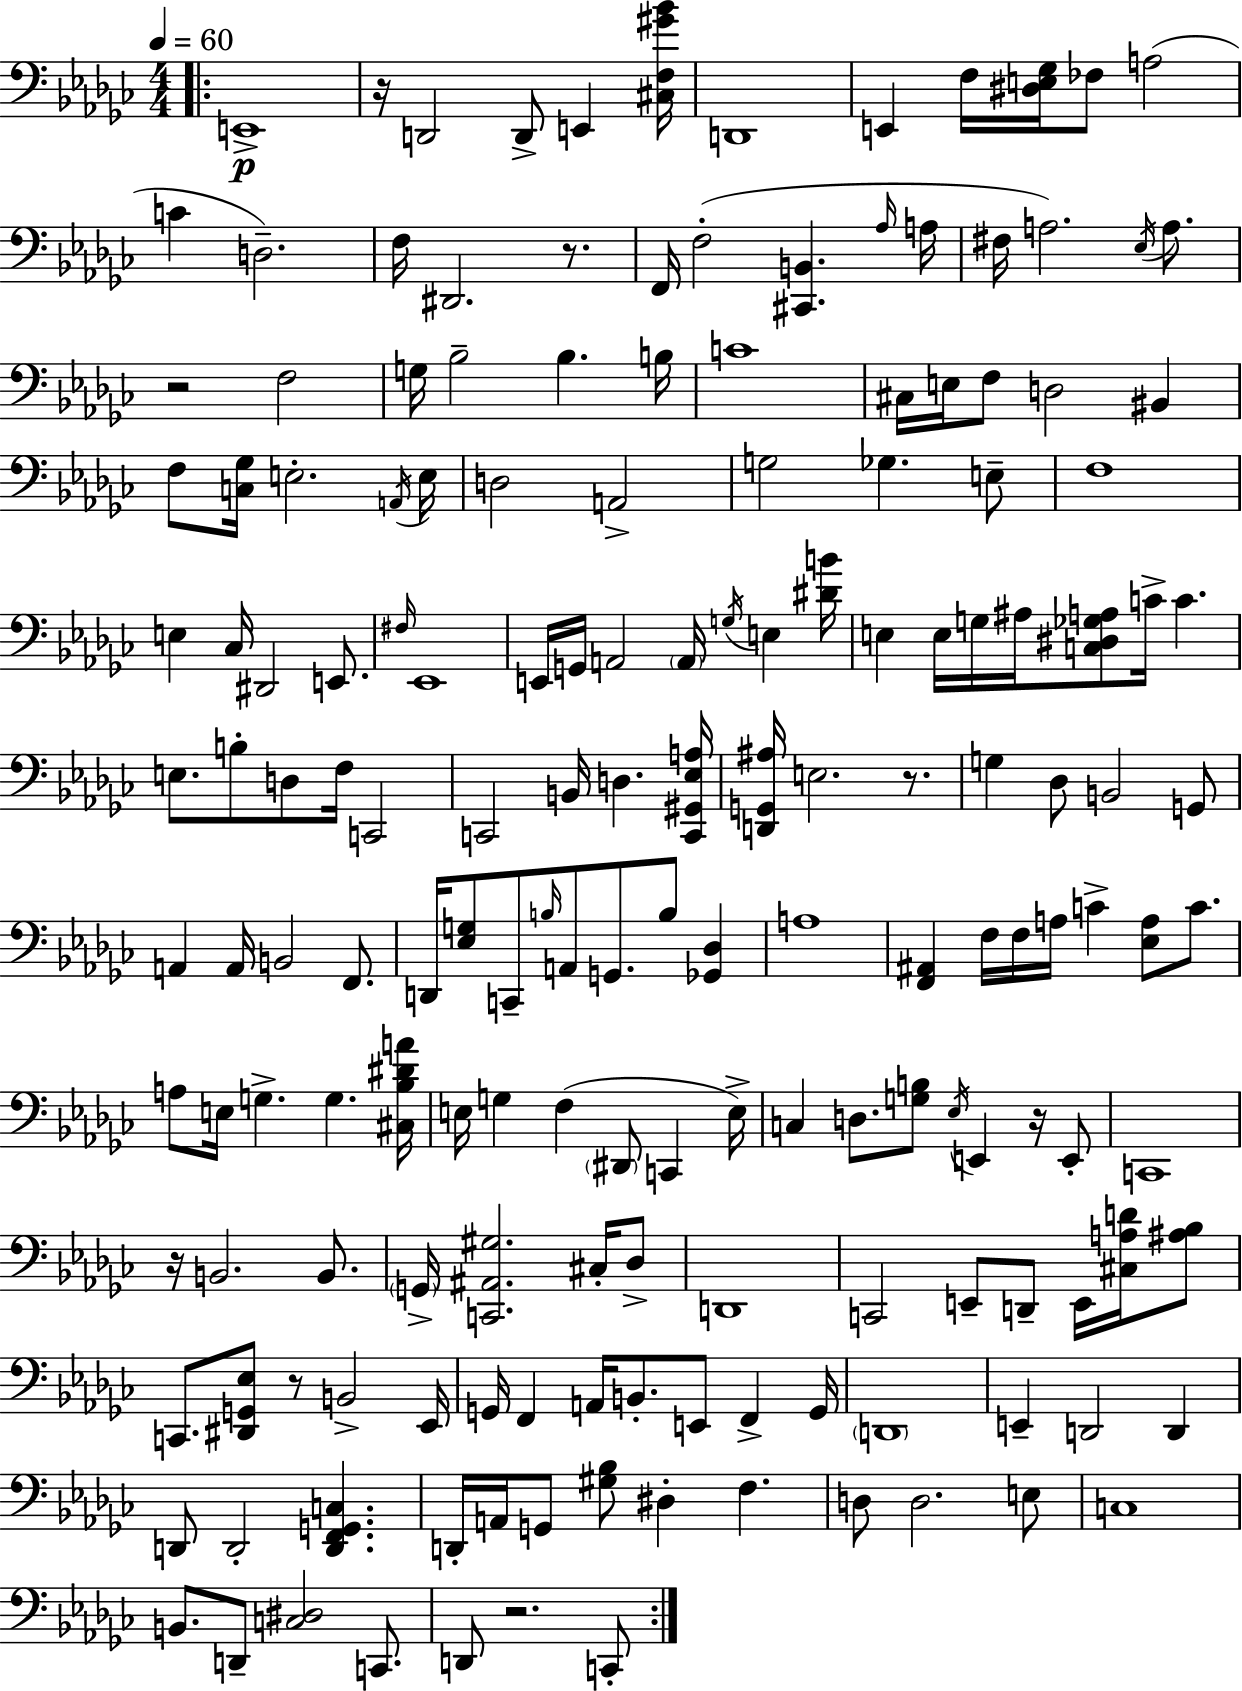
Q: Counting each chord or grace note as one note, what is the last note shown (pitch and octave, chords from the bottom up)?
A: C2